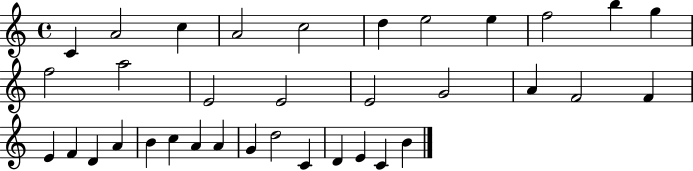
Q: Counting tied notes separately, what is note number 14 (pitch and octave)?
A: E4